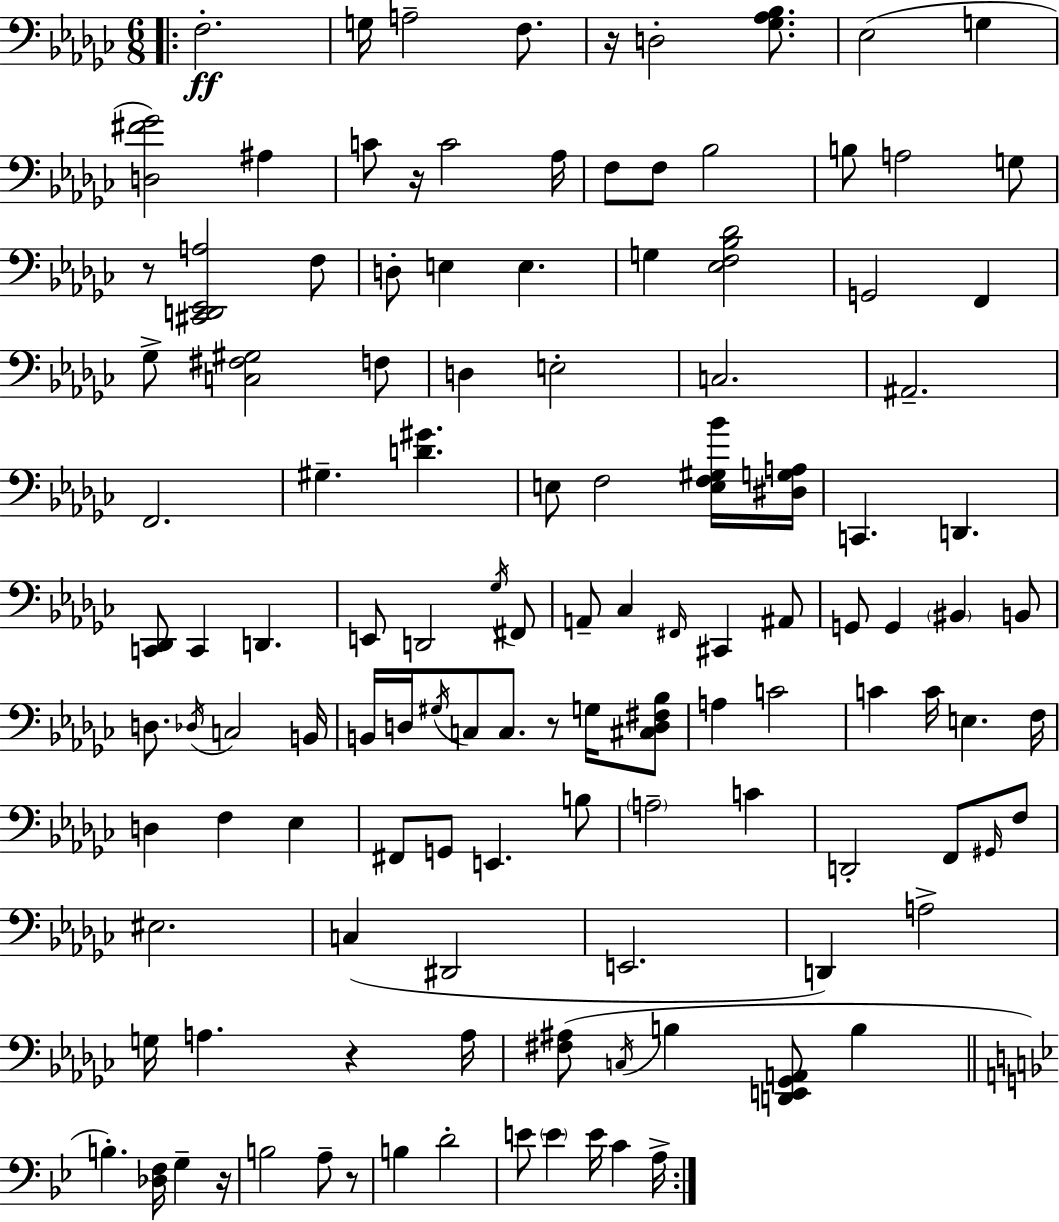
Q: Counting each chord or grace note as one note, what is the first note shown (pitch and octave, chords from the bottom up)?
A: F3